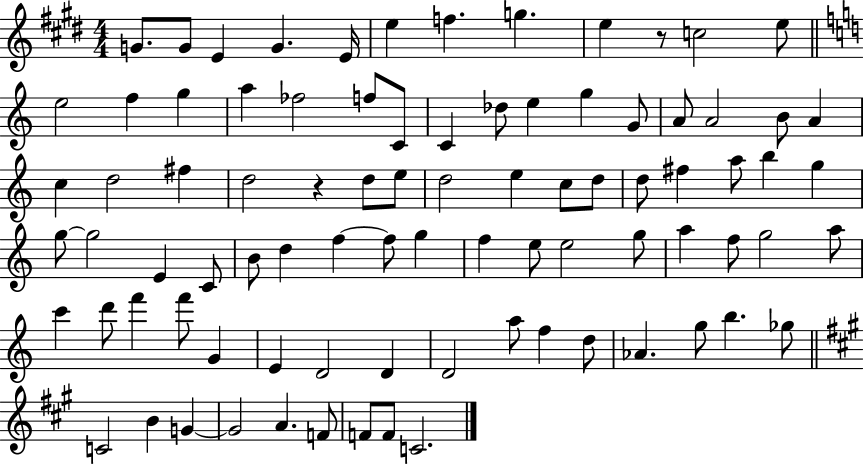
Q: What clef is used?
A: treble